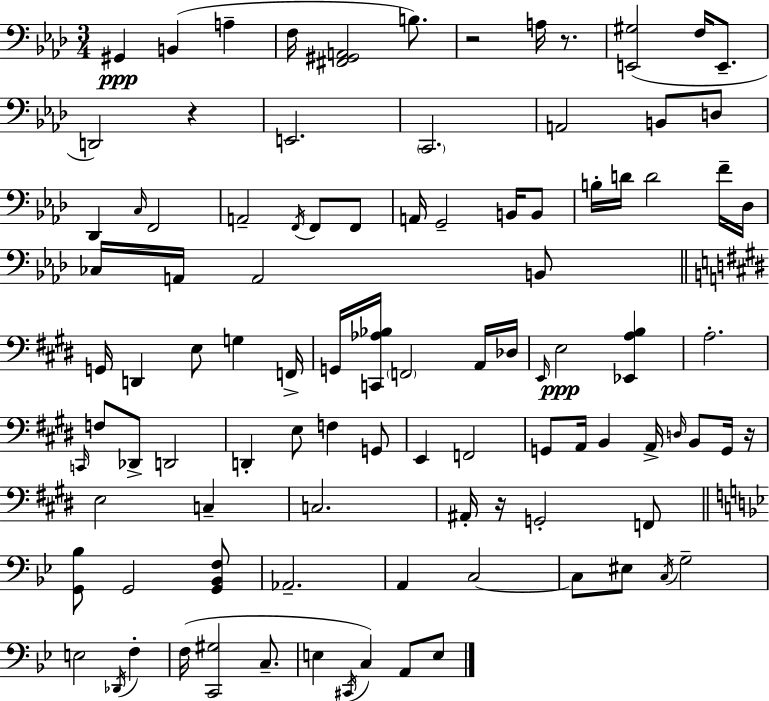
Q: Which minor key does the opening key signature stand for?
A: F minor